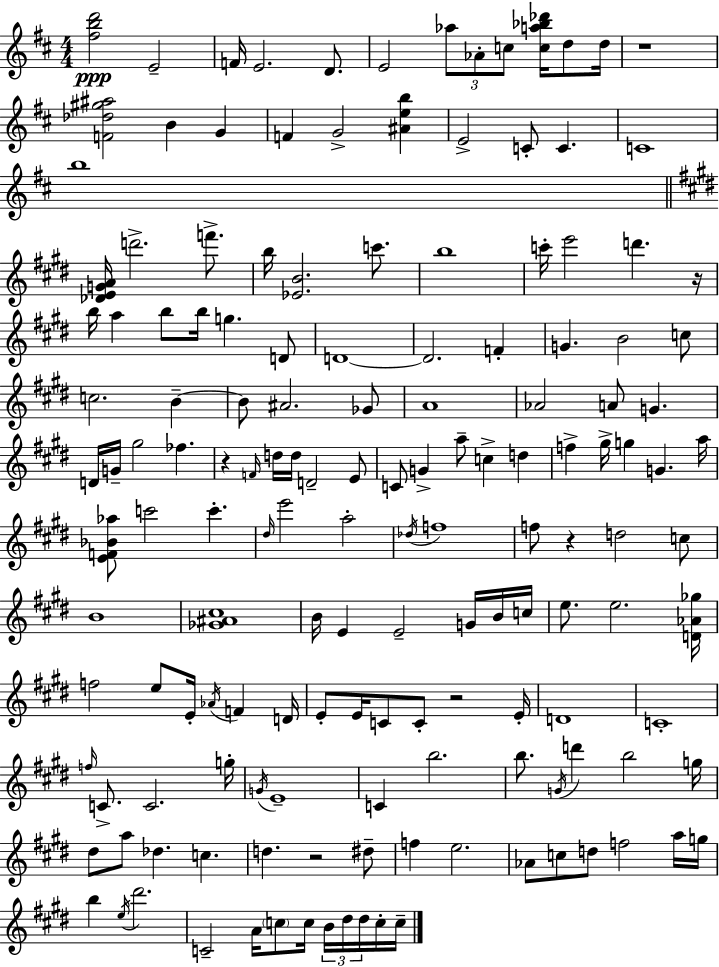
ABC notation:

X:1
T:
M:4/4
L:1/8
K:D
!ppp![fbd']4 !tenuto!E4 | =F/2 E6 D3/2 | E4 (3_a ._A =c [=c=a_b_d']/2 =d =d/2 | z8 |
[=F_d^g^a]4 B2 =G2 | =F2 !accent!G4 [^Aeb]2 | !accent!E4 .=C =C3 | =C8 |
b8 ||
K:E
[_DE=GA]/2 !accent!=d'6 !accent!=f'3/2 | b/2 [_EB]6 =c'3/2 | b8 | .=c'/2 e'4 =d'3 z/2 |
b/2 a2 b b/2 =g3 =D | =D8- | =D6 .=F2 | =G3 B4 =c |
=c6 !tenuto!B2- | B ^A6 _G | A8 | _A4 =A =G3 |
=D/2 !tenuto!=G/2 ^g4 _f3 | z2 {=F/2} =d/2 =d/2 !tenuto!=D4 E | =C !accent!=G2 !tenuto!a !accent!=c2 =d2 | !accent!=f2 !accent!g/2 =g2 =G3 a/2 |
[E=F_B_a] =c'4 .=c'3 | {d/2} e'4 .a4 | {/_d/2} =f8 | =f z2 =d4 =c |
B8 | [_G^Ac]8 | B/2 E2 !tenuto!E4 =G/2 B/2 =c/2 | e3/2 e6 [=D_A_g]/2 |
=f4 e .E/2 {/_A/2} =F2 =D/2 | .E E/2 =C .=C z4 .E/2 | =D8 | .=C8 |
{=f/2} !accent!=C3/2 =C6 .=g/2 | {/=G/2} !tenuto!E8 | =C2 b6 | b3/2 {/=G/2} =d'2 b4 =g/2 |
d a _d3 =c3 | =d3 z4 !tenuto!^d | =f2 e6 | _A =c =d =f4 =a/2 =g/2 |
b2 {/e/2} d'6 | !tenuto!=C4 A/2 =c =c/2 (3B/2 d/2 d/2 .=c/2 !tenuto!=c/2 |]